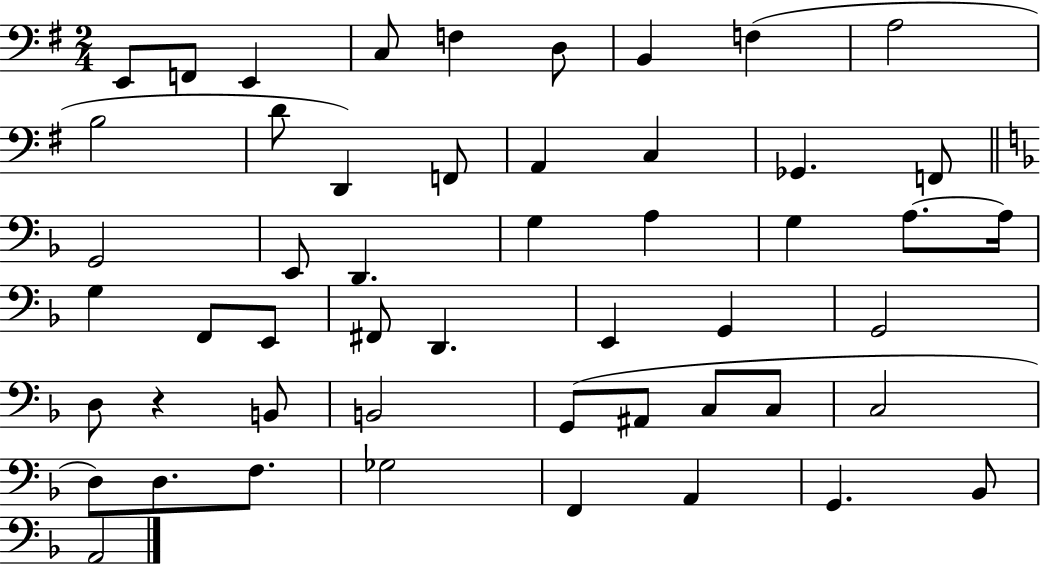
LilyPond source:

{
  \clef bass
  \numericTimeSignature
  \time 2/4
  \key g \major
  e,8 f,8 e,4 | c8 f4 d8 | b,4 f4( | a2 | \break b2 | d'8 d,4) f,8 | a,4 c4 | ges,4. f,8 | \break \bar "||" \break \key d \minor g,2 | e,8 d,4. | g4 a4 | g4 a8.~ a16 | \break g4 f,8 e,8 | fis,8 d,4. | e,4 g,4 | g,2 | \break d8 r4 b,8 | b,2 | g,8( ais,8 c8 c8 | c2 | \break d8) d8. f8. | ges2 | f,4 a,4 | g,4. bes,8 | \break a,2 | \bar "|."
}